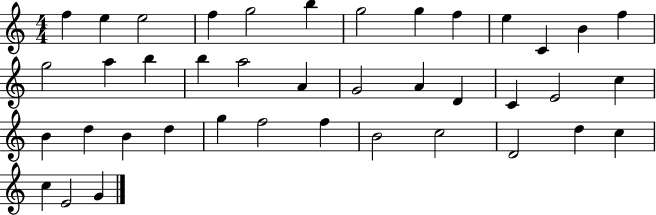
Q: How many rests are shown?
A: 0